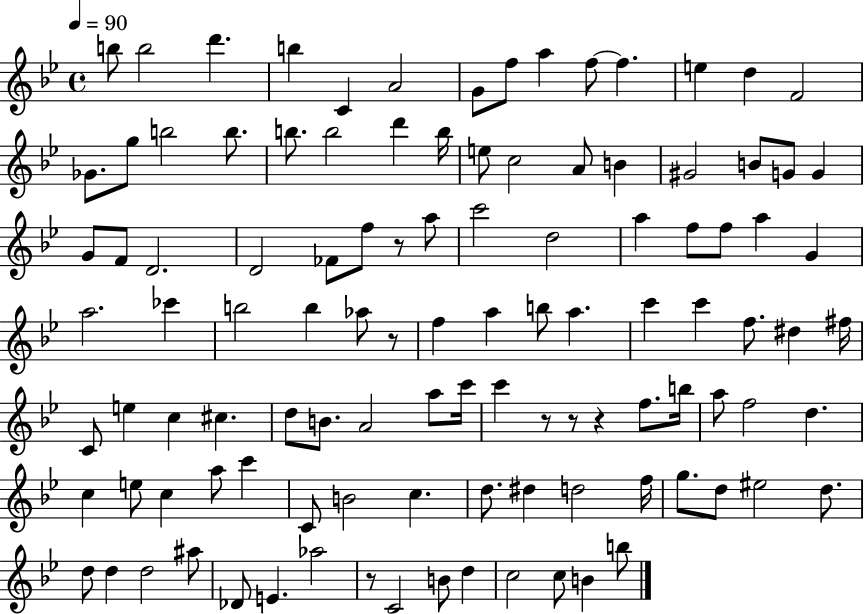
{
  \clef treble
  \time 4/4
  \defaultTimeSignature
  \key bes \major
  \tempo 4 = 90
  b''8 b''2 d'''4. | b''4 c'4 a'2 | g'8 f''8 a''4 f''8~ f''4. | e''4 d''4 f'2 | \break ges'8. g''8 b''2 b''8. | b''8. b''2 d'''4 b''16 | e''8 c''2 a'8 b'4 | gis'2 b'8 g'8 g'4 | \break g'8 f'8 d'2. | d'2 fes'8 f''8 r8 a''8 | c'''2 d''2 | a''4 f''8 f''8 a''4 g'4 | \break a''2. ces'''4 | b''2 b''4 aes''8 r8 | f''4 a''4 b''8 a''4. | c'''4 c'''4 f''8. dis''4 fis''16 | \break c'8 e''4 c''4 cis''4. | d''8 b'8. a'2 a''8 c'''16 | c'''4 r8 r8 r4 f''8. b''16 | a''8 f''2 d''4. | \break c''4 e''8 c''4 a''8 c'''4 | c'8 b'2 c''4. | d''8. dis''4 d''2 f''16 | g''8. d''8 eis''2 d''8. | \break d''8 d''4 d''2 ais''8 | des'8 e'4. aes''2 | r8 c'2 b'8 d''4 | c''2 c''8 b'4 b''8 | \break \bar "|."
}